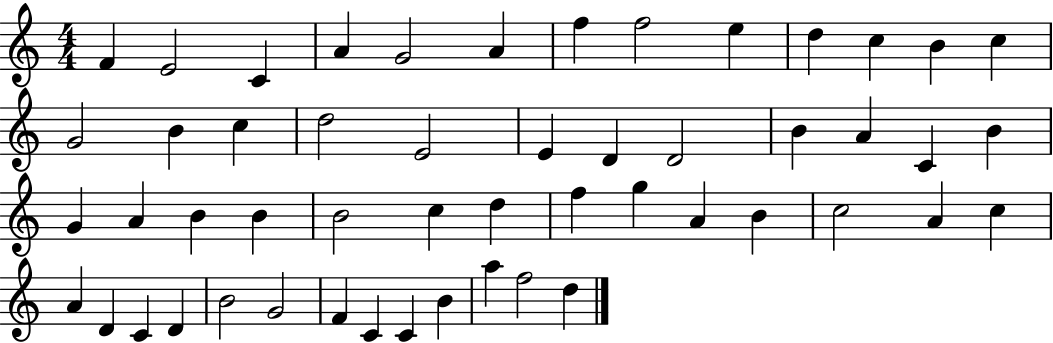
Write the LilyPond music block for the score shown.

{
  \clef treble
  \numericTimeSignature
  \time 4/4
  \key c \major
  f'4 e'2 c'4 | a'4 g'2 a'4 | f''4 f''2 e''4 | d''4 c''4 b'4 c''4 | \break g'2 b'4 c''4 | d''2 e'2 | e'4 d'4 d'2 | b'4 a'4 c'4 b'4 | \break g'4 a'4 b'4 b'4 | b'2 c''4 d''4 | f''4 g''4 a'4 b'4 | c''2 a'4 c''4 | \break a'4 d'4 c'4 d'4 | b'2 g'2 | f'4 c'4 c'4 b'4 | a''4 f''2 d''4 | \break \bar "|."
}